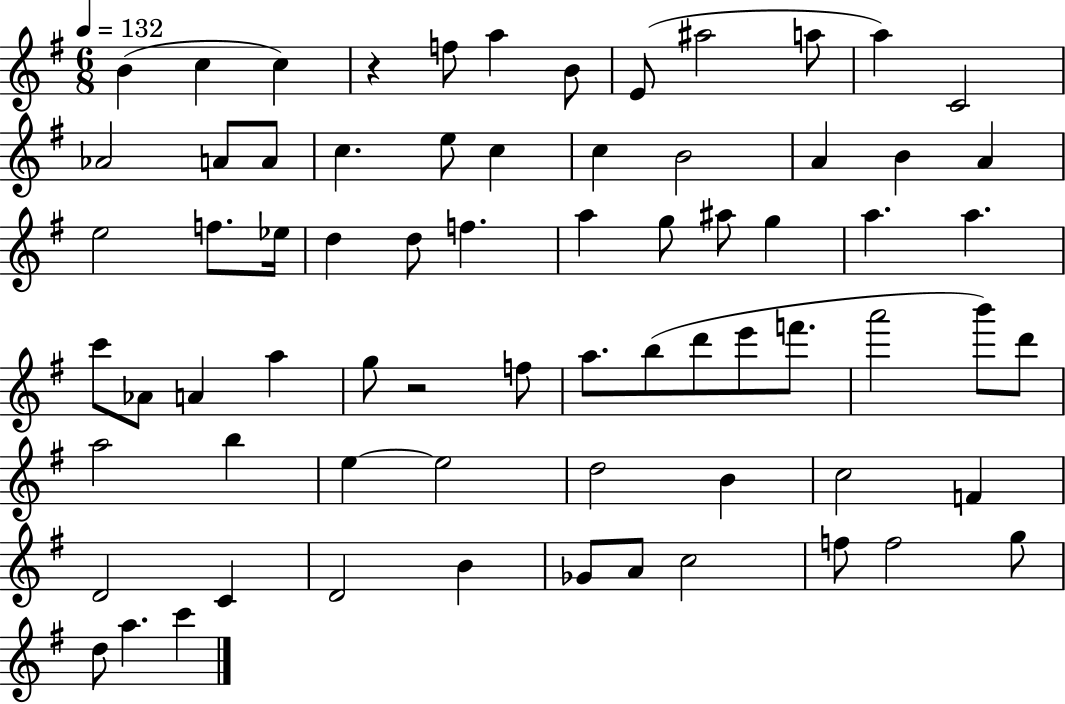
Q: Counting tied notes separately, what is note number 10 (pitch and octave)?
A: A5